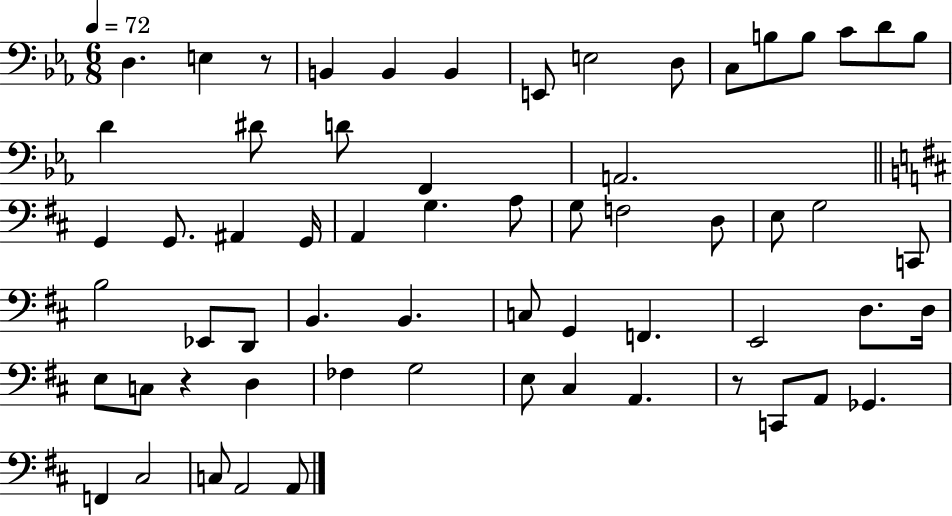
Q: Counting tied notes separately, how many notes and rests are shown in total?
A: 62